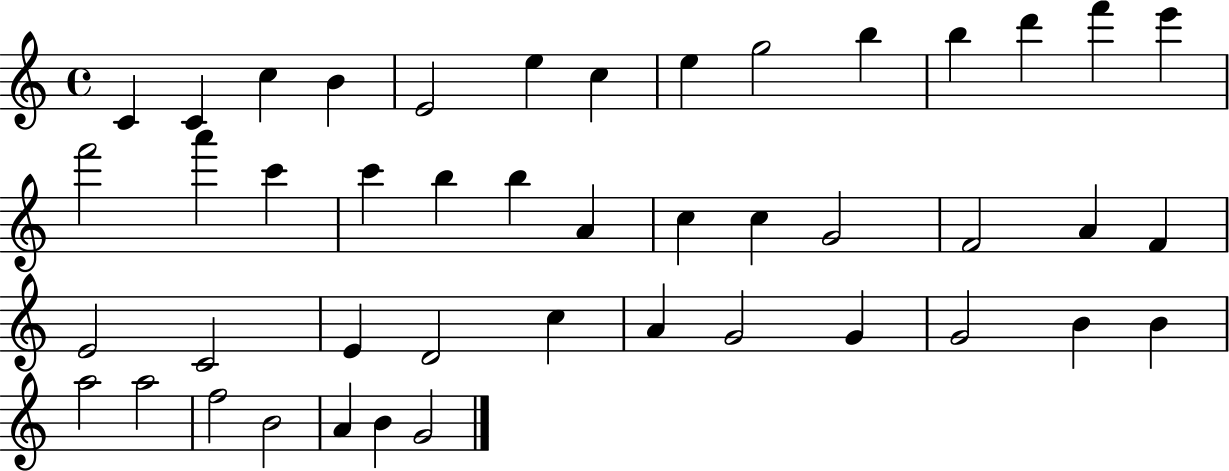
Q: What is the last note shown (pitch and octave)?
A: G4